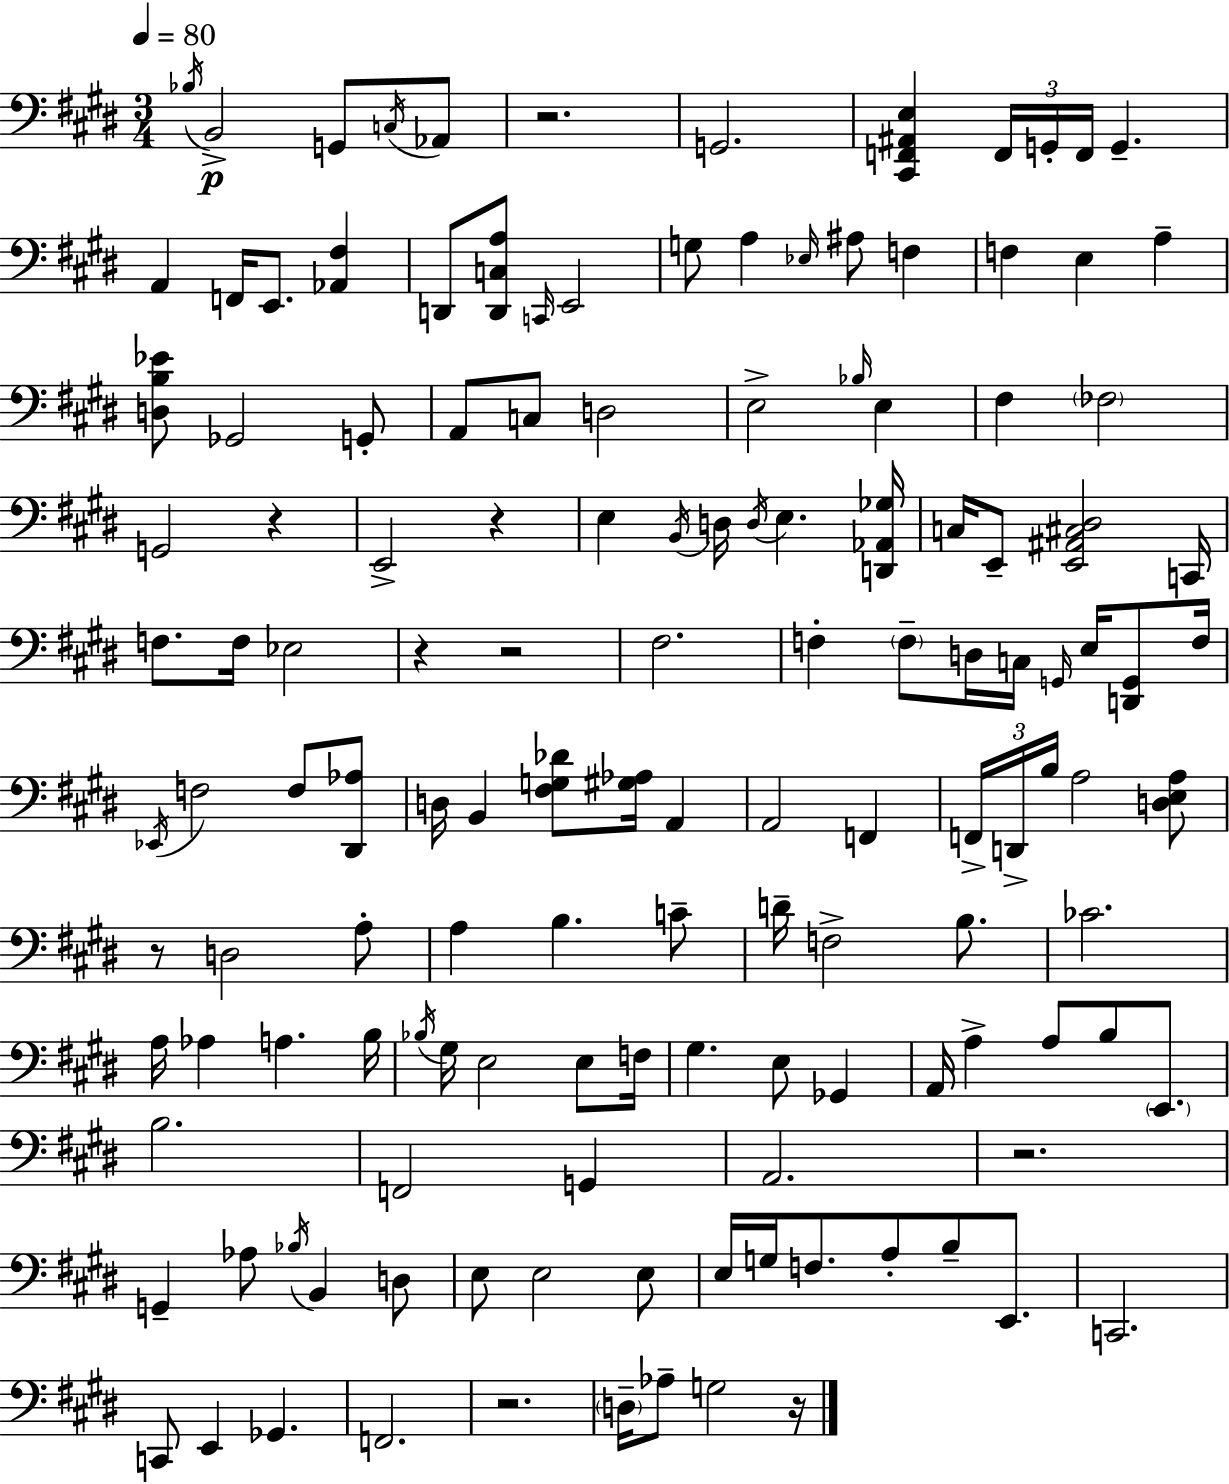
X:1
T:
M:3/4
L:1/8
Q:1/4=80
K:E clef=bass
{/_B,/2} !p!!accent!=B,,4 =G,, {/=C,/2} _A,, | z6 | =G,,6 | [C,,=F,,^A,,E,]2 (3=F,,/2 .=G,,/2 =F,,/2 !tenuto!=G,,3 |
A,,2 =F,,/2 E,,3/2 [_A,,^F,]2 | =D,, [=D,,=C,A,] {=C,,/2} E,,4 | =G, A,2 {_E,/2} ^A, =F,2 | =F,2 E,2 !tenuto!A,2 |
[=D,B,_E] _G,,4 .=G,, | A,, =C, =D,4 | !accent!E,4 {_B,/2} E,2 | F,2 _F,4 |
=G,,4 z2 | !accent!E,,4 z2 | E,2 {/B,,/2} =D,/2 {/=D,/2} E,3 [=D,,_A,,_G,]/2 | =C,/2 !tenuto!E,, [E,,^A,,^C,D,]4 =C,,/2 |
=F,3/2 =F,/2 _E,4 | z2 z4 | F,6 | .=F,2 !tenuto!=F, =D,/2 =C,/2 {=G,,/2} E,/2 [=D,,=G,,] =F,/2 |
{/_E,,/2} =F,4 =F, [D,,_A,] | =D,/2 B,,2 [F,=G,_D] [^G,_A,]/2 =A,,2 | A,,4 =F,,2 | (3!accent!=F,,/2 !accent!=D,,/2 B,/2 A,4 [=D,E,A,] |
z =D,4 .A, | A,2 B,3 !tenuto!=C | !tenuto!=D/2 !accent!=F,4 B,3/2 | _C6 |
A,/2 _A,2 =A,3 B,/2 | {/_B,/2} G,/2 E,4 E, =F,/2 | G,3 E, _G,,2 | A,,/2 !accent!A,2 A, B, E,,3/2 |
B,6 | =F,,4 =G,,2 | A,,6 | z6 |
!tenuto!=G,,2 _A, {/_B,/2} =B,,2 =D, | E, E,4 E, | E,/2 =G,/2 =F,3/2 .A, !tenuto!B, E,,3/2 | =C,,6 |
=C,, E,,2 _G,,3 | =F,,6 | z6 | !tenuto!=D,/2 !tenuto!_A, =G,4 z/2 |]